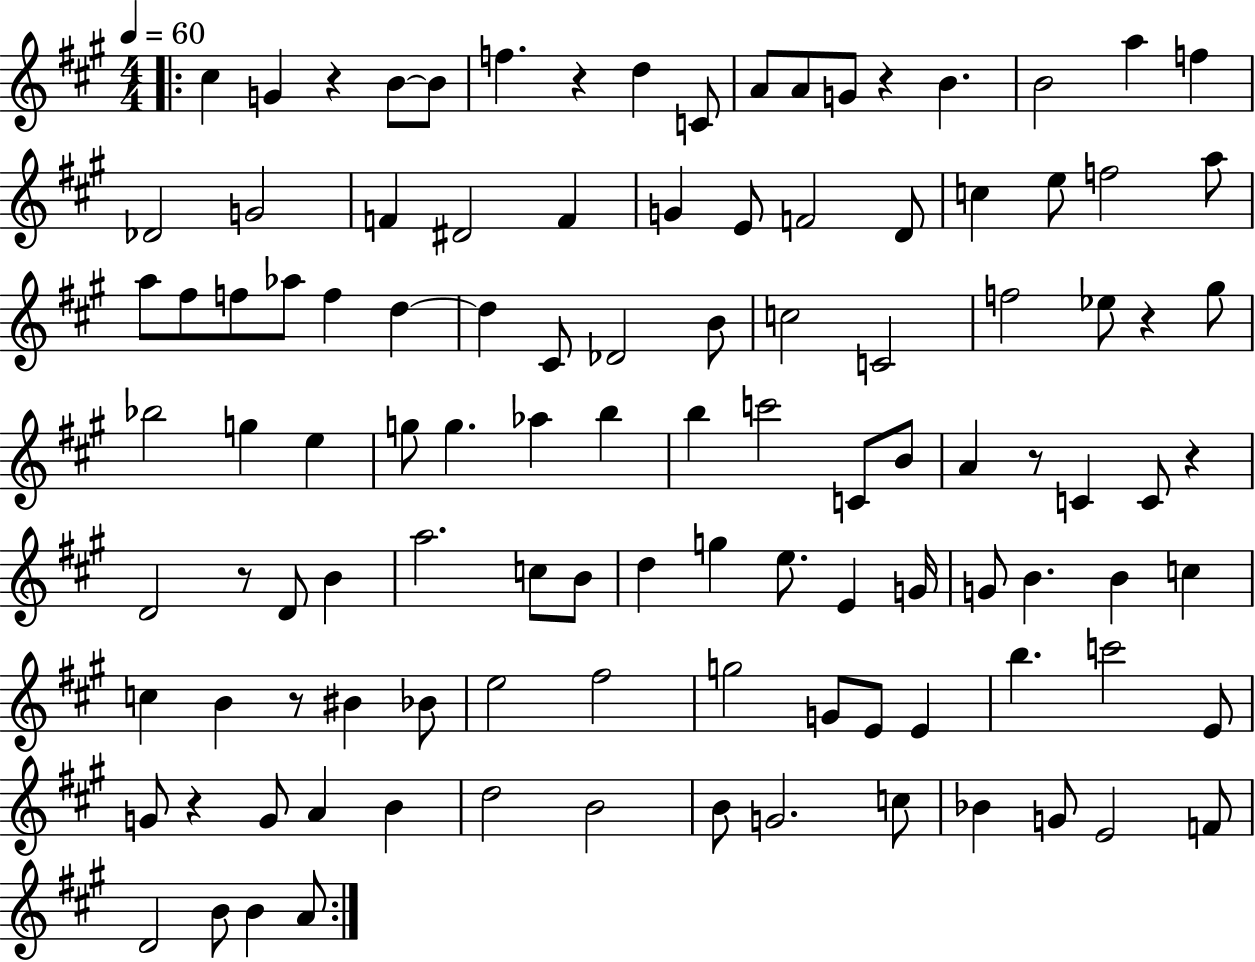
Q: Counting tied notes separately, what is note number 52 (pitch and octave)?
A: C4